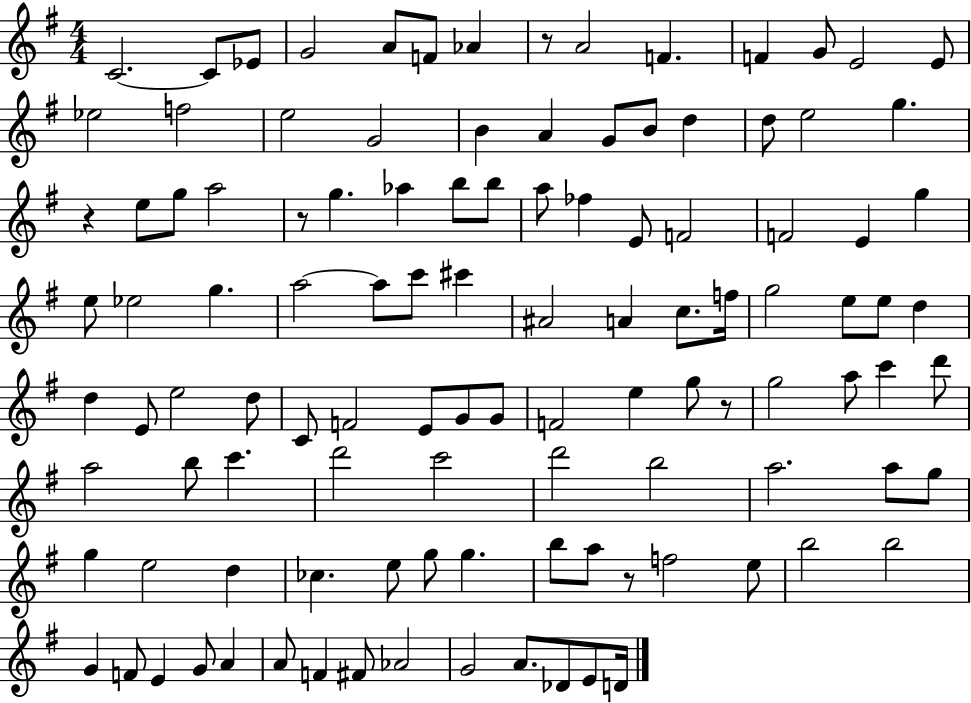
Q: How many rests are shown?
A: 5